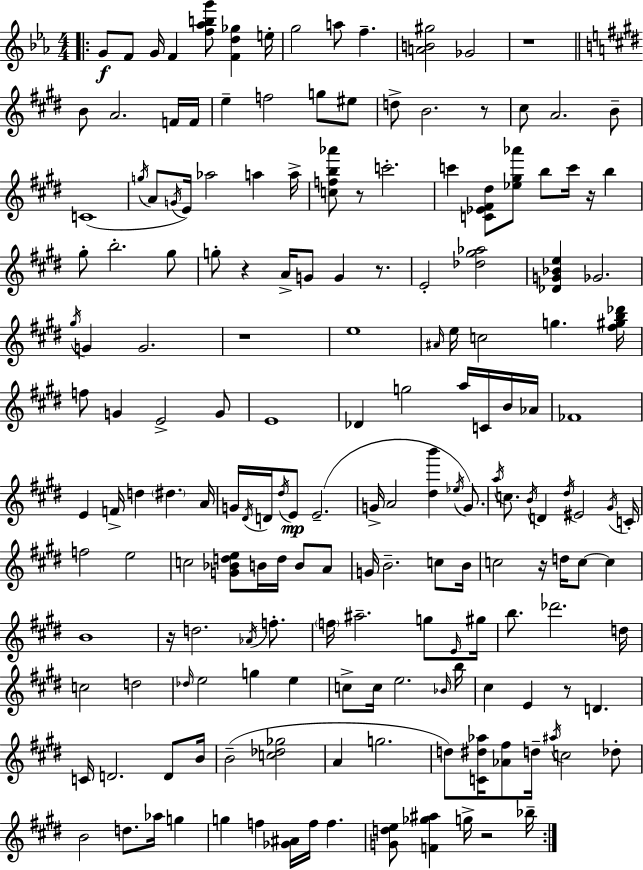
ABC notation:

X:1
T:
M:4/4
L:1/8
K:Eb
|: !f!G F G/2 F2 [fa=bg'] [Fd_g]2 .=e/2 | g4 =a !tenuto!f3 | [=A=B^g]4 _G4 | z8 ||
K:E
B A6 =F/2 =F/2 | !tenuto!e2 =f4 =g ^e | !accent!=d B6 z | c A6 !tenuto!B |
(=C8 | {/=g/2} A {/=G/2} E/2) _a4 =a2 !accent!=a/2 | [=c=fb_a'] z .=c'6 | =c'2 [=C_EFd] [_eg_a'] b =c'/2 z/2 b2 |
.g .b6 g | .=g z2 !accent!A/2 =G =G2 z3/2 | .E4 [_dg_a]4 | [_D=G_Be]2 _G6 |
{/g/2} =G2 =G6 | z8 | e8 | {^A/2} e/2 =c4 =g3 [f^gb_d']/2 |
=f =G2 !accent!E4 =G | E8 | _D2 =g4 a/2 =C/2 B/2 _A/2 | _F8 |
E2 !accent!=F/2 =d2 ^d3 A/2 | =G/2 {/D/2} =D/2 {/^d/2} !mp!E (!tenuto!E6 | !accent!=G/2 A4 [db']2 {/_e/2} =G3/2) | {/a/2} =c3/2 {/B/2} =D2 {/^d/2} ^E4 {/G/2} .=C/2 |
=f4 e4 | =c4 [=G_B=de] =B/2 =d/2 =B A | =G/2 !tenuto!B6 =c B/2 | =c4 z/2 =d/2 =c- =c2 |
B8 | z/2 =d6 {/_A/2} .=f3/2 | =f/2 !tenuto!^a6 =g {E/2} ^g/2 | b3/2 _d'6 =d/2 |
=c4 =d4 | {_d/2} e4 =g2 e2 | !accent!=c =c/2 e6 {_B/2} =b/2 | c2 E2 z =D3 |
=C/2 =D6 =D B/2 | (!tenuto!B4 [=c_d_g]4 | A2 =g6 | =d) [=C^d_a]/2 [_Af] !tenuto!=d/2 {/^a/2} =c4 ._d |
B4 =d3/2 _a/2 =g2 | =g2 =f2 [_G^A]/2 =f/2 =f3 | [=G=de] [=F_g^a]2 !accent!=g/2 z4 !tenuto!_b/2 :|